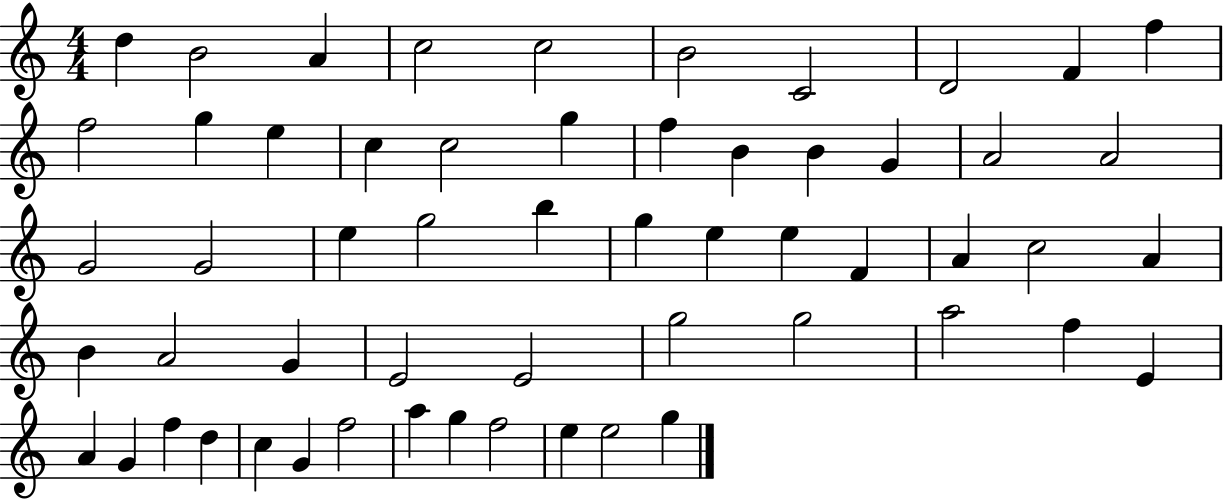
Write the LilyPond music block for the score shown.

{
  \clef treble
  \numericTimeSignature
  \time 4/4
  \key c \major
  d''4 b'2 a'4 | c''2 c''2 | b'2 c'2 | d'2 f'4 f''4 | \break f''2 g''4 e''4 | c''4 c''2 g''4 | f''4 b'4 b'4 g'4 | a'2 a'2 | \break g'2 g'2 | e''4 g''2 b''4 | g''4 e''4 e''4 f'4 | a'4 c''2 a'4 | \break b'4 a'2 g'4 | e'2 e'2 | g''2 g''2 | a''2 f''4 e'4 | \break a'4 g'4 f''4 d''4 | c''4 g'4 f''2 | a''4 g''4 f''2 | e''4 e''2 g''4 | \break \bar "|."
}